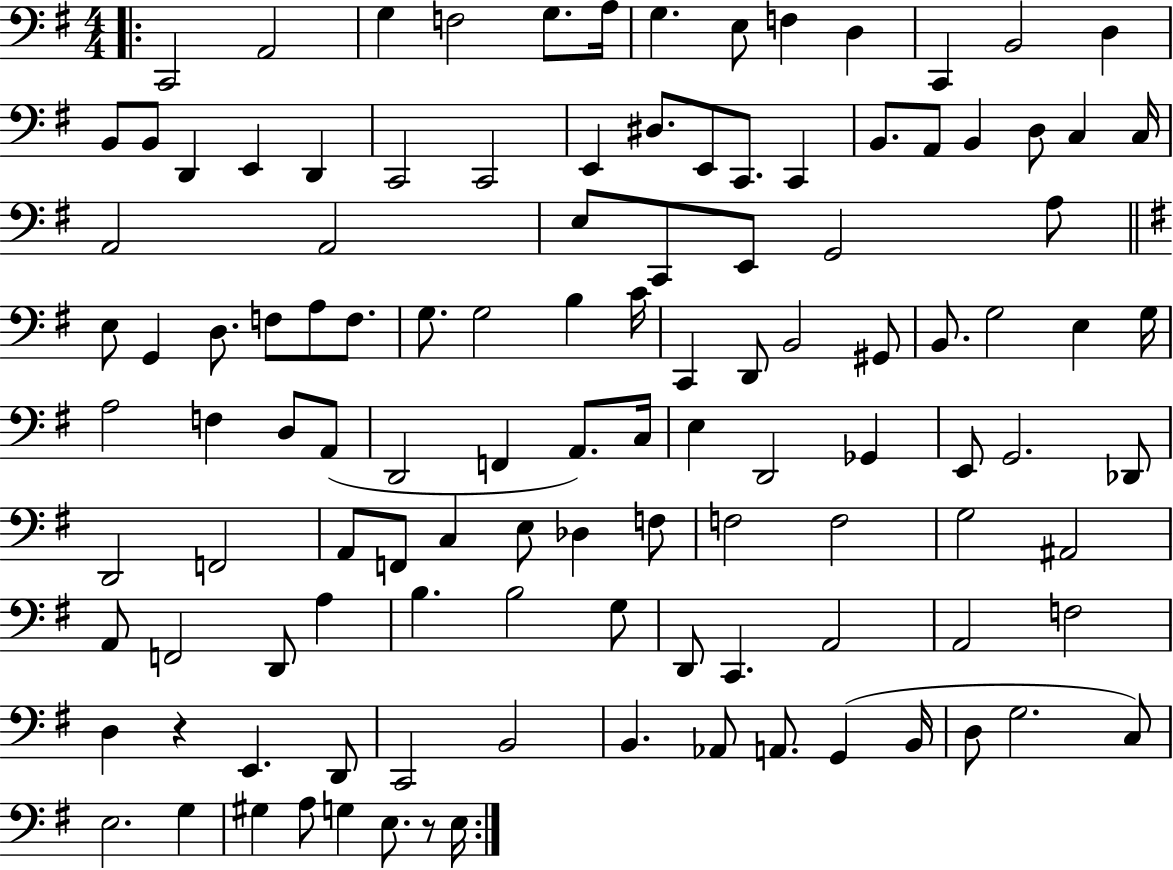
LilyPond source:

{
  \clef bass
  \numericTimeSignature
  \time 4/4
  \key g \major
  \repeat volta 2 { \bar ".|:" c,2 a,2 | g4 f2 g8. a16 | g4. e8 f4 d4 | c,4 b,2 d4 | \break b,8 b,8 d,4 e,4 d,4 | c,2 c,2 | e,4 dis8. e,8 c,8. c,4 | b,8. a,8 b,4 d8 c4 c16 | \break a,2 a,2 | e8 c,8 e,8 g,2 a8 | \bar "||" \break \key g \major e8 g,4 d8. f8 a8 f8. | g8. g2 b4 c'16 | c,4 d,8 b,2 gis,8 | b,8. g2 e4 g16 | \break a2 f4 d8 a,8( | d,2 f,4 a,8.) c16 | e4 d,2 ges,4 | e,8 g,2. des,8 | \break d,2 f,2 | a,8 f,8 c4 e8 des4 f8 | f2 f2 | g2 ais,2 | \break a,8 f,2 d,8 a4 | b4. b2 g8 | d,8 c,4. a,2 | a,2 f2 | \break d4 r4 e,4. d,8 | c,2 b,2 | b,4. aes,8 a,8. g,4( b,16 | d8 g2. c8) | \break e2. g4 | gis4 a8 g4 e8. r8 e16 | }
}